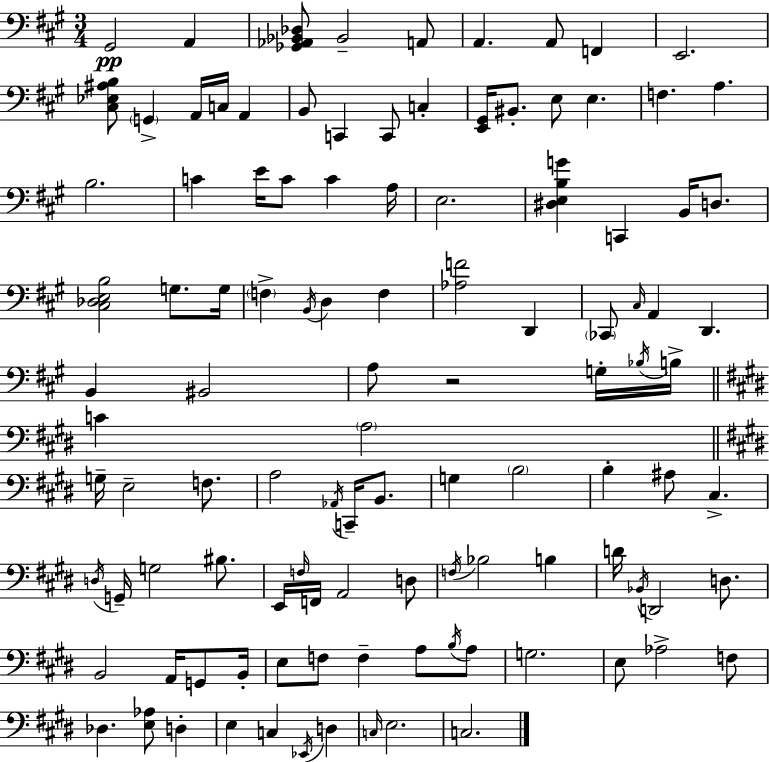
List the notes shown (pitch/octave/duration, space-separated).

G#2/h A2/q [Gb2,Ab2,Bb2,Db3]/e Bb2/h A2/e A2/q. A2/e F2/q E2/h. [C#3,Eb3,A#3,B3]/e G2/q A2/s C3/s A2/q B2/e C2/q C2/e C3/q [E2,G#2]/s B#2/e. E3/e E3/q. F3/q. A3/q. B3/h. C4/q E4/s C4/e C4/q A3/s E3/h. [D#3,E3,B3,G4]/q C2/q B2/s D3/e. [C#3,Db3,E3,B3]/h G3/e. G3/s F3/q {B2/s} D3/q F3/q [Ab3,F4]/h D2/q Cb2/e {C#3/s} A2/q D2/q. B2/q B#2/h A3/e R/h G3/s {Bb3/s} B3/s C4/q A3/h G3/s E3/h F3/e. A3/h {Ab2/s} C2/s B2/e. G3/q B3/h B3/q A#3/e C#3/q. {D3/s} G2/s G3/h B#3/e. E2/s {F3/s} F2/s A2/h D3/e {F3/s} Bb3/h B3/q D4/s {Bb2/s} D2/h D3/e. B2/h A2/s G2/e B2/s E3/e F3/e F3/q A3/e {B3/s} A3/e G3/h. E3/e Ab3/h F3/e Db3/q. [E3,Ab3]/e D3/q E3/q C3/q {Eb2/s} D3/q {C3/s} E3/h. C3/h.